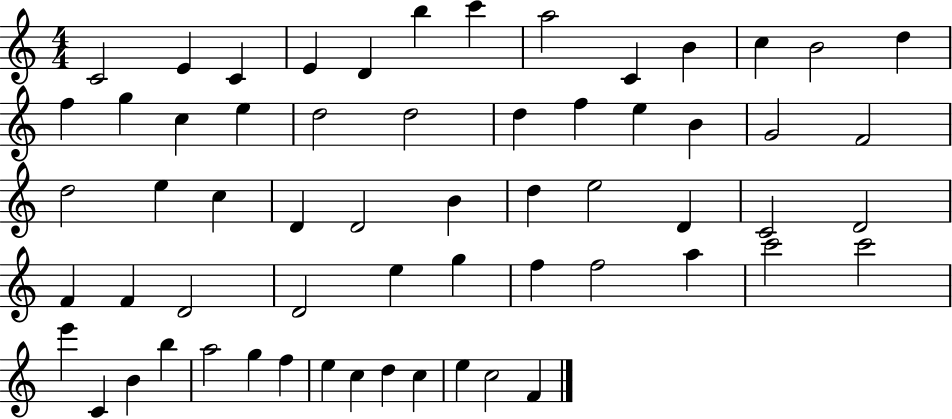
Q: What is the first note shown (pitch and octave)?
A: C4